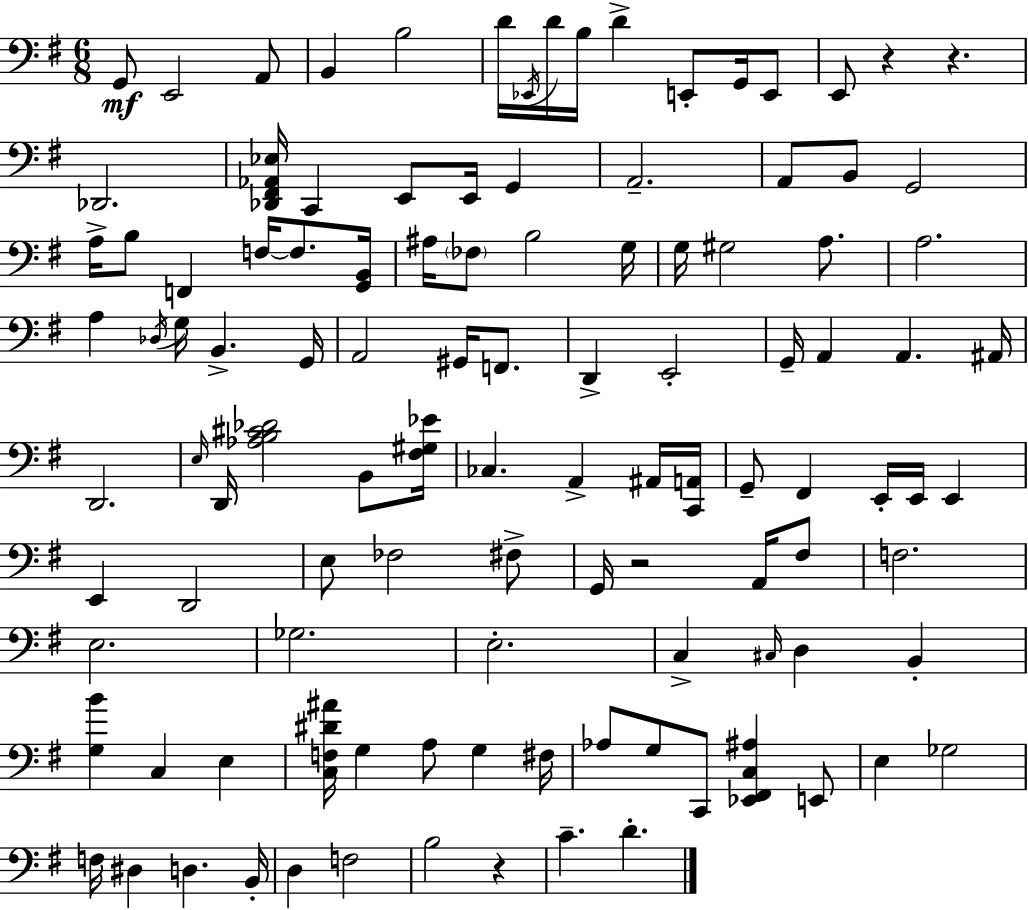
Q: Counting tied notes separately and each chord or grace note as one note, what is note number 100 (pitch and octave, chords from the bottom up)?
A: D#3